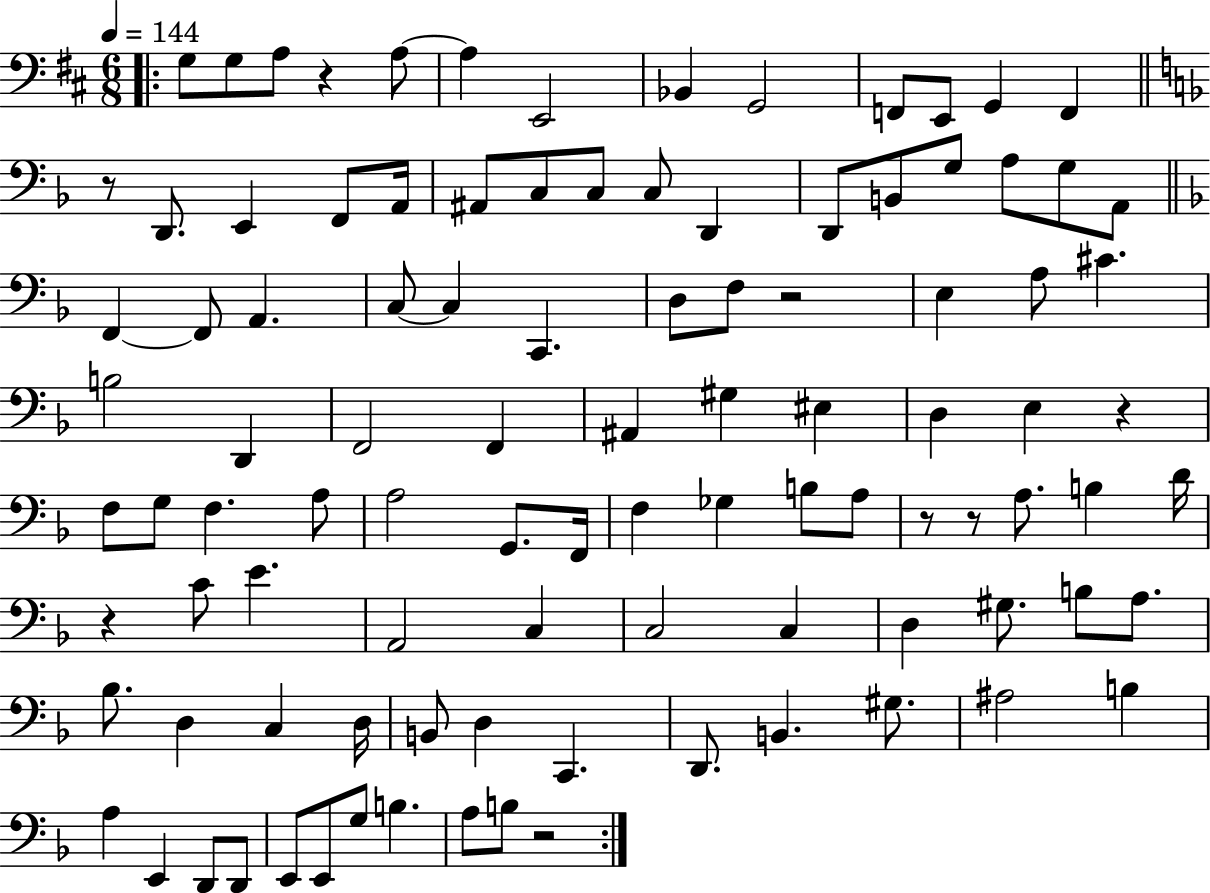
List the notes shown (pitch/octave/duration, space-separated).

G3/e G3/e A3/e R/q A3/e A3/q E2/h Bb2/q G2/h F2/e E2/e G2/q F2/q R/e D2/e. E2/q F2/e A2/s A#2/e C3/e C3/e C3/e D2/q D2/e B2/e G3/e A3/e G3/e A2/e F2/q F2/e A2/q. C3/e C3/q C2/q. D3/e F3/e R/h E3/q A3/e C#4/q. B3/h D2/q F2/h F2/q A#2/q G#3/q E#3/q D3/q E3/q R/q F3/e G3/e F3/q. A3/e A3/h G2/e. F2/s F3/q Gb3/q B3/e A3/e R/e R/e A3/e. B3/q D4/s R/q C4/e E4/q. A2/h C3/q C3/h C3/q D3/q G#3/e. B3/e A3/e. Bb3/e. D3/q C3/q D3/s B2/e D3/q C2/q. D2/e. B2/q. G#3/e. A#3/h B3/q A3/q E2/q D2/e D2/e E2/e E2/e G3/e B3/q. A3/e B3/e R/h